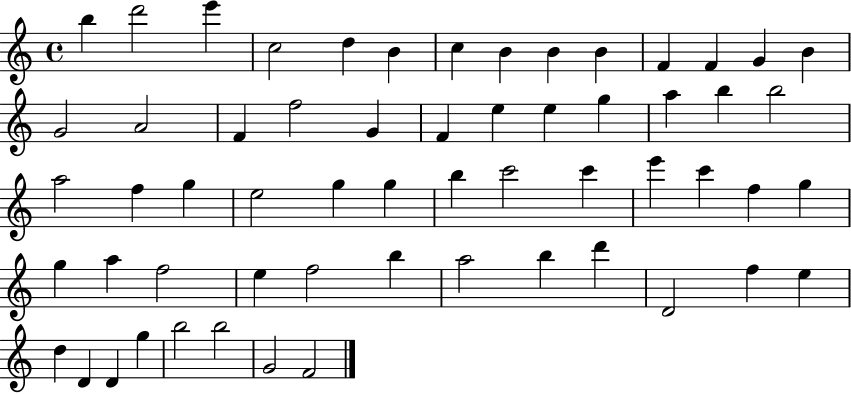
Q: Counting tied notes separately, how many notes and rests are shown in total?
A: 59